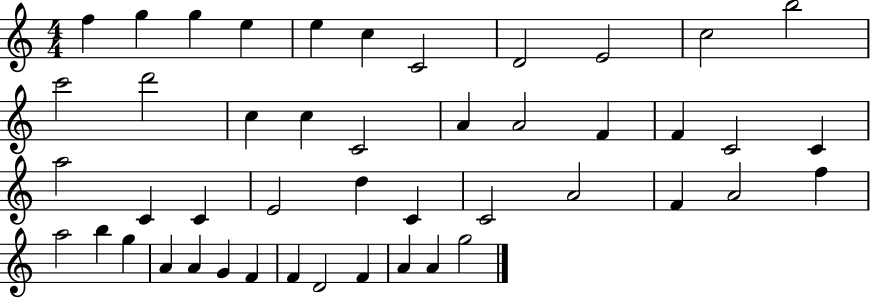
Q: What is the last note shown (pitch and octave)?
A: G5